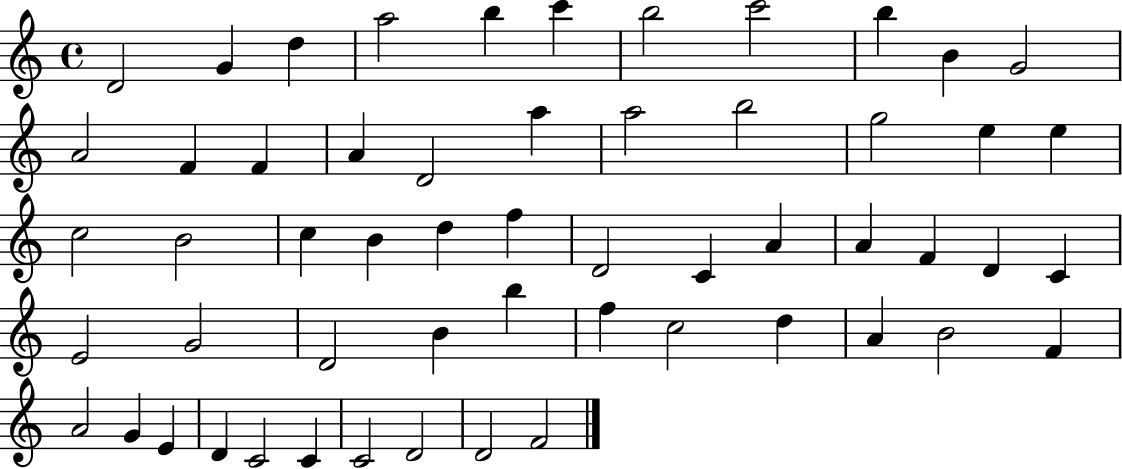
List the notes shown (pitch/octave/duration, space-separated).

D4/h G4/q D5/q A5/h B5/q C6/q B5/h C6/h B5/q B4/q G4/h A4/h F4/q F4/q A4/q D4/h A5/q A5/h B5/h G5/h E5/q E5/q C5/h B4/h C5/q B4/q D5/q F5/q D4/h C4/q A4/q A4/q F4/q D4/q C4/q E4/h G4/h D4/h B4/q B5/q F5/q C5/h D5/q A4/q B4/h F4/q A4/h G4/q E4/q D4/q C4/h C4/q C4/h D4/h D4/h F4/h